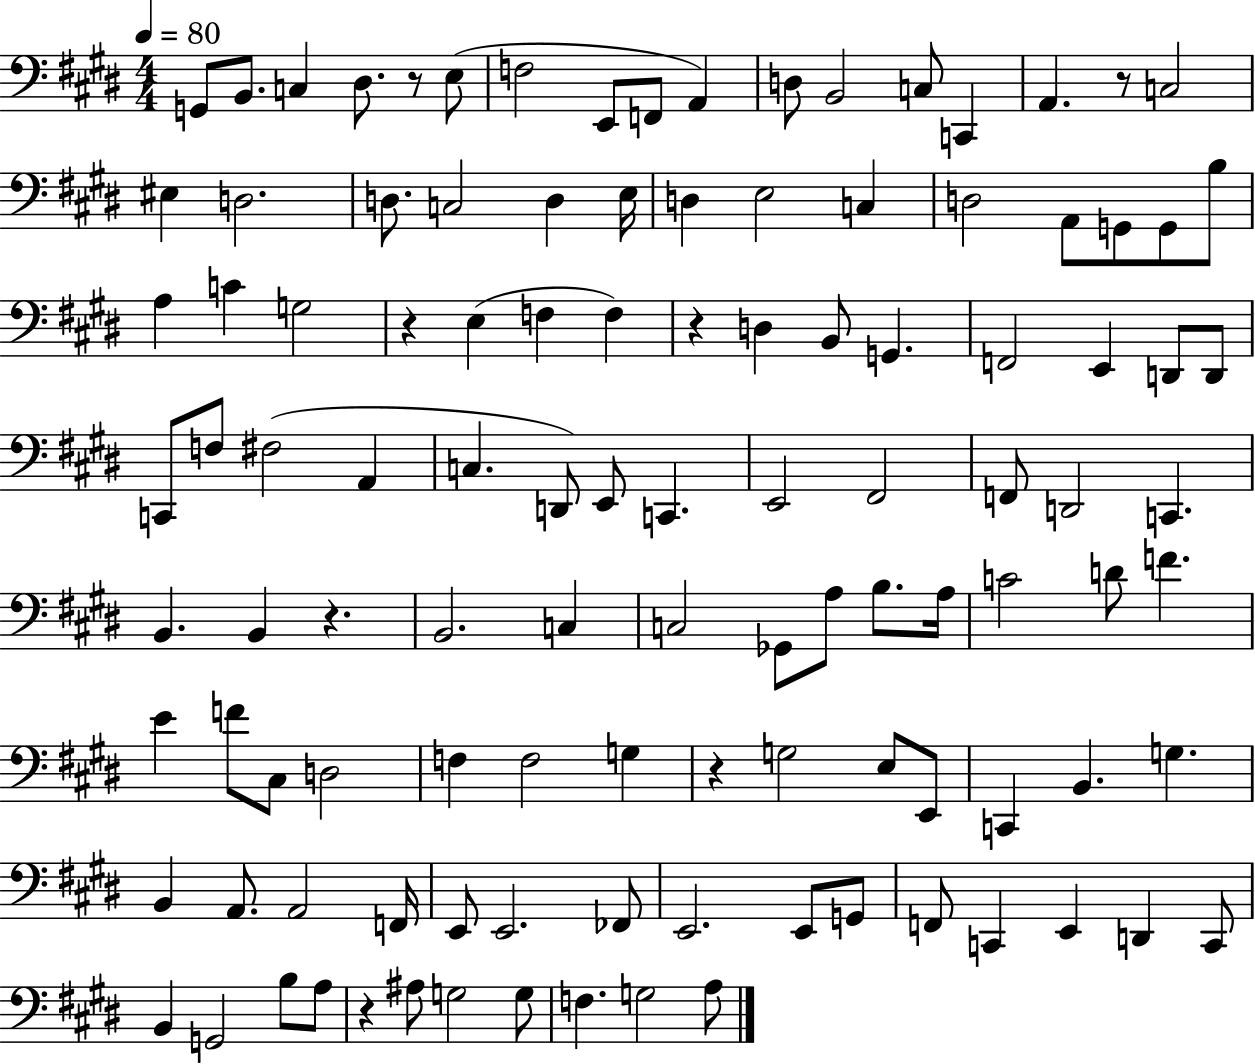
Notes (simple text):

G2/e B2/e. C3/q D#3/e. R/e E3/e F3/h E2/e F2/e A2/q D3/e B2/h C3/e C2/q A2/q. R/e C3/h E#3/q D3/h. D3/e. C3/h D3/q E3/s D3/q E3/h C3/q D3/h A2/e G2/e G2/e B3/e A3/q C4/q G3/h R/q E3/q F3/q F3/q R/q D3/q B2/e G2/q. F2/h E2/q D2/e D2/e C2/e F3/e F#3/h A2/q C3/q. D2/e E2/e C2/q. E2/h F#2/h F2/e D2/h C2/q. B2/q. B2/q R/q. B2/h. C3/q C3/h Gb2/e A3/e B3/e. A3/s C4/h D4/e F4/q. E4/q F4/e C#3/e D3/h F3/q F3/h G3/q R/q G3/h E3/e E2/e C2/q B2/q. G3/q. B2/q A2/e. A2/h F2/s E2/e E2/h. Fb2/e E2/h. E2/e G2/e F2/e C2/q E2/q D2/q C2/e B2/q G2/h B3/e A3/e R/q A#3/e G3/h G3/e F3/q. G3/h A3/e